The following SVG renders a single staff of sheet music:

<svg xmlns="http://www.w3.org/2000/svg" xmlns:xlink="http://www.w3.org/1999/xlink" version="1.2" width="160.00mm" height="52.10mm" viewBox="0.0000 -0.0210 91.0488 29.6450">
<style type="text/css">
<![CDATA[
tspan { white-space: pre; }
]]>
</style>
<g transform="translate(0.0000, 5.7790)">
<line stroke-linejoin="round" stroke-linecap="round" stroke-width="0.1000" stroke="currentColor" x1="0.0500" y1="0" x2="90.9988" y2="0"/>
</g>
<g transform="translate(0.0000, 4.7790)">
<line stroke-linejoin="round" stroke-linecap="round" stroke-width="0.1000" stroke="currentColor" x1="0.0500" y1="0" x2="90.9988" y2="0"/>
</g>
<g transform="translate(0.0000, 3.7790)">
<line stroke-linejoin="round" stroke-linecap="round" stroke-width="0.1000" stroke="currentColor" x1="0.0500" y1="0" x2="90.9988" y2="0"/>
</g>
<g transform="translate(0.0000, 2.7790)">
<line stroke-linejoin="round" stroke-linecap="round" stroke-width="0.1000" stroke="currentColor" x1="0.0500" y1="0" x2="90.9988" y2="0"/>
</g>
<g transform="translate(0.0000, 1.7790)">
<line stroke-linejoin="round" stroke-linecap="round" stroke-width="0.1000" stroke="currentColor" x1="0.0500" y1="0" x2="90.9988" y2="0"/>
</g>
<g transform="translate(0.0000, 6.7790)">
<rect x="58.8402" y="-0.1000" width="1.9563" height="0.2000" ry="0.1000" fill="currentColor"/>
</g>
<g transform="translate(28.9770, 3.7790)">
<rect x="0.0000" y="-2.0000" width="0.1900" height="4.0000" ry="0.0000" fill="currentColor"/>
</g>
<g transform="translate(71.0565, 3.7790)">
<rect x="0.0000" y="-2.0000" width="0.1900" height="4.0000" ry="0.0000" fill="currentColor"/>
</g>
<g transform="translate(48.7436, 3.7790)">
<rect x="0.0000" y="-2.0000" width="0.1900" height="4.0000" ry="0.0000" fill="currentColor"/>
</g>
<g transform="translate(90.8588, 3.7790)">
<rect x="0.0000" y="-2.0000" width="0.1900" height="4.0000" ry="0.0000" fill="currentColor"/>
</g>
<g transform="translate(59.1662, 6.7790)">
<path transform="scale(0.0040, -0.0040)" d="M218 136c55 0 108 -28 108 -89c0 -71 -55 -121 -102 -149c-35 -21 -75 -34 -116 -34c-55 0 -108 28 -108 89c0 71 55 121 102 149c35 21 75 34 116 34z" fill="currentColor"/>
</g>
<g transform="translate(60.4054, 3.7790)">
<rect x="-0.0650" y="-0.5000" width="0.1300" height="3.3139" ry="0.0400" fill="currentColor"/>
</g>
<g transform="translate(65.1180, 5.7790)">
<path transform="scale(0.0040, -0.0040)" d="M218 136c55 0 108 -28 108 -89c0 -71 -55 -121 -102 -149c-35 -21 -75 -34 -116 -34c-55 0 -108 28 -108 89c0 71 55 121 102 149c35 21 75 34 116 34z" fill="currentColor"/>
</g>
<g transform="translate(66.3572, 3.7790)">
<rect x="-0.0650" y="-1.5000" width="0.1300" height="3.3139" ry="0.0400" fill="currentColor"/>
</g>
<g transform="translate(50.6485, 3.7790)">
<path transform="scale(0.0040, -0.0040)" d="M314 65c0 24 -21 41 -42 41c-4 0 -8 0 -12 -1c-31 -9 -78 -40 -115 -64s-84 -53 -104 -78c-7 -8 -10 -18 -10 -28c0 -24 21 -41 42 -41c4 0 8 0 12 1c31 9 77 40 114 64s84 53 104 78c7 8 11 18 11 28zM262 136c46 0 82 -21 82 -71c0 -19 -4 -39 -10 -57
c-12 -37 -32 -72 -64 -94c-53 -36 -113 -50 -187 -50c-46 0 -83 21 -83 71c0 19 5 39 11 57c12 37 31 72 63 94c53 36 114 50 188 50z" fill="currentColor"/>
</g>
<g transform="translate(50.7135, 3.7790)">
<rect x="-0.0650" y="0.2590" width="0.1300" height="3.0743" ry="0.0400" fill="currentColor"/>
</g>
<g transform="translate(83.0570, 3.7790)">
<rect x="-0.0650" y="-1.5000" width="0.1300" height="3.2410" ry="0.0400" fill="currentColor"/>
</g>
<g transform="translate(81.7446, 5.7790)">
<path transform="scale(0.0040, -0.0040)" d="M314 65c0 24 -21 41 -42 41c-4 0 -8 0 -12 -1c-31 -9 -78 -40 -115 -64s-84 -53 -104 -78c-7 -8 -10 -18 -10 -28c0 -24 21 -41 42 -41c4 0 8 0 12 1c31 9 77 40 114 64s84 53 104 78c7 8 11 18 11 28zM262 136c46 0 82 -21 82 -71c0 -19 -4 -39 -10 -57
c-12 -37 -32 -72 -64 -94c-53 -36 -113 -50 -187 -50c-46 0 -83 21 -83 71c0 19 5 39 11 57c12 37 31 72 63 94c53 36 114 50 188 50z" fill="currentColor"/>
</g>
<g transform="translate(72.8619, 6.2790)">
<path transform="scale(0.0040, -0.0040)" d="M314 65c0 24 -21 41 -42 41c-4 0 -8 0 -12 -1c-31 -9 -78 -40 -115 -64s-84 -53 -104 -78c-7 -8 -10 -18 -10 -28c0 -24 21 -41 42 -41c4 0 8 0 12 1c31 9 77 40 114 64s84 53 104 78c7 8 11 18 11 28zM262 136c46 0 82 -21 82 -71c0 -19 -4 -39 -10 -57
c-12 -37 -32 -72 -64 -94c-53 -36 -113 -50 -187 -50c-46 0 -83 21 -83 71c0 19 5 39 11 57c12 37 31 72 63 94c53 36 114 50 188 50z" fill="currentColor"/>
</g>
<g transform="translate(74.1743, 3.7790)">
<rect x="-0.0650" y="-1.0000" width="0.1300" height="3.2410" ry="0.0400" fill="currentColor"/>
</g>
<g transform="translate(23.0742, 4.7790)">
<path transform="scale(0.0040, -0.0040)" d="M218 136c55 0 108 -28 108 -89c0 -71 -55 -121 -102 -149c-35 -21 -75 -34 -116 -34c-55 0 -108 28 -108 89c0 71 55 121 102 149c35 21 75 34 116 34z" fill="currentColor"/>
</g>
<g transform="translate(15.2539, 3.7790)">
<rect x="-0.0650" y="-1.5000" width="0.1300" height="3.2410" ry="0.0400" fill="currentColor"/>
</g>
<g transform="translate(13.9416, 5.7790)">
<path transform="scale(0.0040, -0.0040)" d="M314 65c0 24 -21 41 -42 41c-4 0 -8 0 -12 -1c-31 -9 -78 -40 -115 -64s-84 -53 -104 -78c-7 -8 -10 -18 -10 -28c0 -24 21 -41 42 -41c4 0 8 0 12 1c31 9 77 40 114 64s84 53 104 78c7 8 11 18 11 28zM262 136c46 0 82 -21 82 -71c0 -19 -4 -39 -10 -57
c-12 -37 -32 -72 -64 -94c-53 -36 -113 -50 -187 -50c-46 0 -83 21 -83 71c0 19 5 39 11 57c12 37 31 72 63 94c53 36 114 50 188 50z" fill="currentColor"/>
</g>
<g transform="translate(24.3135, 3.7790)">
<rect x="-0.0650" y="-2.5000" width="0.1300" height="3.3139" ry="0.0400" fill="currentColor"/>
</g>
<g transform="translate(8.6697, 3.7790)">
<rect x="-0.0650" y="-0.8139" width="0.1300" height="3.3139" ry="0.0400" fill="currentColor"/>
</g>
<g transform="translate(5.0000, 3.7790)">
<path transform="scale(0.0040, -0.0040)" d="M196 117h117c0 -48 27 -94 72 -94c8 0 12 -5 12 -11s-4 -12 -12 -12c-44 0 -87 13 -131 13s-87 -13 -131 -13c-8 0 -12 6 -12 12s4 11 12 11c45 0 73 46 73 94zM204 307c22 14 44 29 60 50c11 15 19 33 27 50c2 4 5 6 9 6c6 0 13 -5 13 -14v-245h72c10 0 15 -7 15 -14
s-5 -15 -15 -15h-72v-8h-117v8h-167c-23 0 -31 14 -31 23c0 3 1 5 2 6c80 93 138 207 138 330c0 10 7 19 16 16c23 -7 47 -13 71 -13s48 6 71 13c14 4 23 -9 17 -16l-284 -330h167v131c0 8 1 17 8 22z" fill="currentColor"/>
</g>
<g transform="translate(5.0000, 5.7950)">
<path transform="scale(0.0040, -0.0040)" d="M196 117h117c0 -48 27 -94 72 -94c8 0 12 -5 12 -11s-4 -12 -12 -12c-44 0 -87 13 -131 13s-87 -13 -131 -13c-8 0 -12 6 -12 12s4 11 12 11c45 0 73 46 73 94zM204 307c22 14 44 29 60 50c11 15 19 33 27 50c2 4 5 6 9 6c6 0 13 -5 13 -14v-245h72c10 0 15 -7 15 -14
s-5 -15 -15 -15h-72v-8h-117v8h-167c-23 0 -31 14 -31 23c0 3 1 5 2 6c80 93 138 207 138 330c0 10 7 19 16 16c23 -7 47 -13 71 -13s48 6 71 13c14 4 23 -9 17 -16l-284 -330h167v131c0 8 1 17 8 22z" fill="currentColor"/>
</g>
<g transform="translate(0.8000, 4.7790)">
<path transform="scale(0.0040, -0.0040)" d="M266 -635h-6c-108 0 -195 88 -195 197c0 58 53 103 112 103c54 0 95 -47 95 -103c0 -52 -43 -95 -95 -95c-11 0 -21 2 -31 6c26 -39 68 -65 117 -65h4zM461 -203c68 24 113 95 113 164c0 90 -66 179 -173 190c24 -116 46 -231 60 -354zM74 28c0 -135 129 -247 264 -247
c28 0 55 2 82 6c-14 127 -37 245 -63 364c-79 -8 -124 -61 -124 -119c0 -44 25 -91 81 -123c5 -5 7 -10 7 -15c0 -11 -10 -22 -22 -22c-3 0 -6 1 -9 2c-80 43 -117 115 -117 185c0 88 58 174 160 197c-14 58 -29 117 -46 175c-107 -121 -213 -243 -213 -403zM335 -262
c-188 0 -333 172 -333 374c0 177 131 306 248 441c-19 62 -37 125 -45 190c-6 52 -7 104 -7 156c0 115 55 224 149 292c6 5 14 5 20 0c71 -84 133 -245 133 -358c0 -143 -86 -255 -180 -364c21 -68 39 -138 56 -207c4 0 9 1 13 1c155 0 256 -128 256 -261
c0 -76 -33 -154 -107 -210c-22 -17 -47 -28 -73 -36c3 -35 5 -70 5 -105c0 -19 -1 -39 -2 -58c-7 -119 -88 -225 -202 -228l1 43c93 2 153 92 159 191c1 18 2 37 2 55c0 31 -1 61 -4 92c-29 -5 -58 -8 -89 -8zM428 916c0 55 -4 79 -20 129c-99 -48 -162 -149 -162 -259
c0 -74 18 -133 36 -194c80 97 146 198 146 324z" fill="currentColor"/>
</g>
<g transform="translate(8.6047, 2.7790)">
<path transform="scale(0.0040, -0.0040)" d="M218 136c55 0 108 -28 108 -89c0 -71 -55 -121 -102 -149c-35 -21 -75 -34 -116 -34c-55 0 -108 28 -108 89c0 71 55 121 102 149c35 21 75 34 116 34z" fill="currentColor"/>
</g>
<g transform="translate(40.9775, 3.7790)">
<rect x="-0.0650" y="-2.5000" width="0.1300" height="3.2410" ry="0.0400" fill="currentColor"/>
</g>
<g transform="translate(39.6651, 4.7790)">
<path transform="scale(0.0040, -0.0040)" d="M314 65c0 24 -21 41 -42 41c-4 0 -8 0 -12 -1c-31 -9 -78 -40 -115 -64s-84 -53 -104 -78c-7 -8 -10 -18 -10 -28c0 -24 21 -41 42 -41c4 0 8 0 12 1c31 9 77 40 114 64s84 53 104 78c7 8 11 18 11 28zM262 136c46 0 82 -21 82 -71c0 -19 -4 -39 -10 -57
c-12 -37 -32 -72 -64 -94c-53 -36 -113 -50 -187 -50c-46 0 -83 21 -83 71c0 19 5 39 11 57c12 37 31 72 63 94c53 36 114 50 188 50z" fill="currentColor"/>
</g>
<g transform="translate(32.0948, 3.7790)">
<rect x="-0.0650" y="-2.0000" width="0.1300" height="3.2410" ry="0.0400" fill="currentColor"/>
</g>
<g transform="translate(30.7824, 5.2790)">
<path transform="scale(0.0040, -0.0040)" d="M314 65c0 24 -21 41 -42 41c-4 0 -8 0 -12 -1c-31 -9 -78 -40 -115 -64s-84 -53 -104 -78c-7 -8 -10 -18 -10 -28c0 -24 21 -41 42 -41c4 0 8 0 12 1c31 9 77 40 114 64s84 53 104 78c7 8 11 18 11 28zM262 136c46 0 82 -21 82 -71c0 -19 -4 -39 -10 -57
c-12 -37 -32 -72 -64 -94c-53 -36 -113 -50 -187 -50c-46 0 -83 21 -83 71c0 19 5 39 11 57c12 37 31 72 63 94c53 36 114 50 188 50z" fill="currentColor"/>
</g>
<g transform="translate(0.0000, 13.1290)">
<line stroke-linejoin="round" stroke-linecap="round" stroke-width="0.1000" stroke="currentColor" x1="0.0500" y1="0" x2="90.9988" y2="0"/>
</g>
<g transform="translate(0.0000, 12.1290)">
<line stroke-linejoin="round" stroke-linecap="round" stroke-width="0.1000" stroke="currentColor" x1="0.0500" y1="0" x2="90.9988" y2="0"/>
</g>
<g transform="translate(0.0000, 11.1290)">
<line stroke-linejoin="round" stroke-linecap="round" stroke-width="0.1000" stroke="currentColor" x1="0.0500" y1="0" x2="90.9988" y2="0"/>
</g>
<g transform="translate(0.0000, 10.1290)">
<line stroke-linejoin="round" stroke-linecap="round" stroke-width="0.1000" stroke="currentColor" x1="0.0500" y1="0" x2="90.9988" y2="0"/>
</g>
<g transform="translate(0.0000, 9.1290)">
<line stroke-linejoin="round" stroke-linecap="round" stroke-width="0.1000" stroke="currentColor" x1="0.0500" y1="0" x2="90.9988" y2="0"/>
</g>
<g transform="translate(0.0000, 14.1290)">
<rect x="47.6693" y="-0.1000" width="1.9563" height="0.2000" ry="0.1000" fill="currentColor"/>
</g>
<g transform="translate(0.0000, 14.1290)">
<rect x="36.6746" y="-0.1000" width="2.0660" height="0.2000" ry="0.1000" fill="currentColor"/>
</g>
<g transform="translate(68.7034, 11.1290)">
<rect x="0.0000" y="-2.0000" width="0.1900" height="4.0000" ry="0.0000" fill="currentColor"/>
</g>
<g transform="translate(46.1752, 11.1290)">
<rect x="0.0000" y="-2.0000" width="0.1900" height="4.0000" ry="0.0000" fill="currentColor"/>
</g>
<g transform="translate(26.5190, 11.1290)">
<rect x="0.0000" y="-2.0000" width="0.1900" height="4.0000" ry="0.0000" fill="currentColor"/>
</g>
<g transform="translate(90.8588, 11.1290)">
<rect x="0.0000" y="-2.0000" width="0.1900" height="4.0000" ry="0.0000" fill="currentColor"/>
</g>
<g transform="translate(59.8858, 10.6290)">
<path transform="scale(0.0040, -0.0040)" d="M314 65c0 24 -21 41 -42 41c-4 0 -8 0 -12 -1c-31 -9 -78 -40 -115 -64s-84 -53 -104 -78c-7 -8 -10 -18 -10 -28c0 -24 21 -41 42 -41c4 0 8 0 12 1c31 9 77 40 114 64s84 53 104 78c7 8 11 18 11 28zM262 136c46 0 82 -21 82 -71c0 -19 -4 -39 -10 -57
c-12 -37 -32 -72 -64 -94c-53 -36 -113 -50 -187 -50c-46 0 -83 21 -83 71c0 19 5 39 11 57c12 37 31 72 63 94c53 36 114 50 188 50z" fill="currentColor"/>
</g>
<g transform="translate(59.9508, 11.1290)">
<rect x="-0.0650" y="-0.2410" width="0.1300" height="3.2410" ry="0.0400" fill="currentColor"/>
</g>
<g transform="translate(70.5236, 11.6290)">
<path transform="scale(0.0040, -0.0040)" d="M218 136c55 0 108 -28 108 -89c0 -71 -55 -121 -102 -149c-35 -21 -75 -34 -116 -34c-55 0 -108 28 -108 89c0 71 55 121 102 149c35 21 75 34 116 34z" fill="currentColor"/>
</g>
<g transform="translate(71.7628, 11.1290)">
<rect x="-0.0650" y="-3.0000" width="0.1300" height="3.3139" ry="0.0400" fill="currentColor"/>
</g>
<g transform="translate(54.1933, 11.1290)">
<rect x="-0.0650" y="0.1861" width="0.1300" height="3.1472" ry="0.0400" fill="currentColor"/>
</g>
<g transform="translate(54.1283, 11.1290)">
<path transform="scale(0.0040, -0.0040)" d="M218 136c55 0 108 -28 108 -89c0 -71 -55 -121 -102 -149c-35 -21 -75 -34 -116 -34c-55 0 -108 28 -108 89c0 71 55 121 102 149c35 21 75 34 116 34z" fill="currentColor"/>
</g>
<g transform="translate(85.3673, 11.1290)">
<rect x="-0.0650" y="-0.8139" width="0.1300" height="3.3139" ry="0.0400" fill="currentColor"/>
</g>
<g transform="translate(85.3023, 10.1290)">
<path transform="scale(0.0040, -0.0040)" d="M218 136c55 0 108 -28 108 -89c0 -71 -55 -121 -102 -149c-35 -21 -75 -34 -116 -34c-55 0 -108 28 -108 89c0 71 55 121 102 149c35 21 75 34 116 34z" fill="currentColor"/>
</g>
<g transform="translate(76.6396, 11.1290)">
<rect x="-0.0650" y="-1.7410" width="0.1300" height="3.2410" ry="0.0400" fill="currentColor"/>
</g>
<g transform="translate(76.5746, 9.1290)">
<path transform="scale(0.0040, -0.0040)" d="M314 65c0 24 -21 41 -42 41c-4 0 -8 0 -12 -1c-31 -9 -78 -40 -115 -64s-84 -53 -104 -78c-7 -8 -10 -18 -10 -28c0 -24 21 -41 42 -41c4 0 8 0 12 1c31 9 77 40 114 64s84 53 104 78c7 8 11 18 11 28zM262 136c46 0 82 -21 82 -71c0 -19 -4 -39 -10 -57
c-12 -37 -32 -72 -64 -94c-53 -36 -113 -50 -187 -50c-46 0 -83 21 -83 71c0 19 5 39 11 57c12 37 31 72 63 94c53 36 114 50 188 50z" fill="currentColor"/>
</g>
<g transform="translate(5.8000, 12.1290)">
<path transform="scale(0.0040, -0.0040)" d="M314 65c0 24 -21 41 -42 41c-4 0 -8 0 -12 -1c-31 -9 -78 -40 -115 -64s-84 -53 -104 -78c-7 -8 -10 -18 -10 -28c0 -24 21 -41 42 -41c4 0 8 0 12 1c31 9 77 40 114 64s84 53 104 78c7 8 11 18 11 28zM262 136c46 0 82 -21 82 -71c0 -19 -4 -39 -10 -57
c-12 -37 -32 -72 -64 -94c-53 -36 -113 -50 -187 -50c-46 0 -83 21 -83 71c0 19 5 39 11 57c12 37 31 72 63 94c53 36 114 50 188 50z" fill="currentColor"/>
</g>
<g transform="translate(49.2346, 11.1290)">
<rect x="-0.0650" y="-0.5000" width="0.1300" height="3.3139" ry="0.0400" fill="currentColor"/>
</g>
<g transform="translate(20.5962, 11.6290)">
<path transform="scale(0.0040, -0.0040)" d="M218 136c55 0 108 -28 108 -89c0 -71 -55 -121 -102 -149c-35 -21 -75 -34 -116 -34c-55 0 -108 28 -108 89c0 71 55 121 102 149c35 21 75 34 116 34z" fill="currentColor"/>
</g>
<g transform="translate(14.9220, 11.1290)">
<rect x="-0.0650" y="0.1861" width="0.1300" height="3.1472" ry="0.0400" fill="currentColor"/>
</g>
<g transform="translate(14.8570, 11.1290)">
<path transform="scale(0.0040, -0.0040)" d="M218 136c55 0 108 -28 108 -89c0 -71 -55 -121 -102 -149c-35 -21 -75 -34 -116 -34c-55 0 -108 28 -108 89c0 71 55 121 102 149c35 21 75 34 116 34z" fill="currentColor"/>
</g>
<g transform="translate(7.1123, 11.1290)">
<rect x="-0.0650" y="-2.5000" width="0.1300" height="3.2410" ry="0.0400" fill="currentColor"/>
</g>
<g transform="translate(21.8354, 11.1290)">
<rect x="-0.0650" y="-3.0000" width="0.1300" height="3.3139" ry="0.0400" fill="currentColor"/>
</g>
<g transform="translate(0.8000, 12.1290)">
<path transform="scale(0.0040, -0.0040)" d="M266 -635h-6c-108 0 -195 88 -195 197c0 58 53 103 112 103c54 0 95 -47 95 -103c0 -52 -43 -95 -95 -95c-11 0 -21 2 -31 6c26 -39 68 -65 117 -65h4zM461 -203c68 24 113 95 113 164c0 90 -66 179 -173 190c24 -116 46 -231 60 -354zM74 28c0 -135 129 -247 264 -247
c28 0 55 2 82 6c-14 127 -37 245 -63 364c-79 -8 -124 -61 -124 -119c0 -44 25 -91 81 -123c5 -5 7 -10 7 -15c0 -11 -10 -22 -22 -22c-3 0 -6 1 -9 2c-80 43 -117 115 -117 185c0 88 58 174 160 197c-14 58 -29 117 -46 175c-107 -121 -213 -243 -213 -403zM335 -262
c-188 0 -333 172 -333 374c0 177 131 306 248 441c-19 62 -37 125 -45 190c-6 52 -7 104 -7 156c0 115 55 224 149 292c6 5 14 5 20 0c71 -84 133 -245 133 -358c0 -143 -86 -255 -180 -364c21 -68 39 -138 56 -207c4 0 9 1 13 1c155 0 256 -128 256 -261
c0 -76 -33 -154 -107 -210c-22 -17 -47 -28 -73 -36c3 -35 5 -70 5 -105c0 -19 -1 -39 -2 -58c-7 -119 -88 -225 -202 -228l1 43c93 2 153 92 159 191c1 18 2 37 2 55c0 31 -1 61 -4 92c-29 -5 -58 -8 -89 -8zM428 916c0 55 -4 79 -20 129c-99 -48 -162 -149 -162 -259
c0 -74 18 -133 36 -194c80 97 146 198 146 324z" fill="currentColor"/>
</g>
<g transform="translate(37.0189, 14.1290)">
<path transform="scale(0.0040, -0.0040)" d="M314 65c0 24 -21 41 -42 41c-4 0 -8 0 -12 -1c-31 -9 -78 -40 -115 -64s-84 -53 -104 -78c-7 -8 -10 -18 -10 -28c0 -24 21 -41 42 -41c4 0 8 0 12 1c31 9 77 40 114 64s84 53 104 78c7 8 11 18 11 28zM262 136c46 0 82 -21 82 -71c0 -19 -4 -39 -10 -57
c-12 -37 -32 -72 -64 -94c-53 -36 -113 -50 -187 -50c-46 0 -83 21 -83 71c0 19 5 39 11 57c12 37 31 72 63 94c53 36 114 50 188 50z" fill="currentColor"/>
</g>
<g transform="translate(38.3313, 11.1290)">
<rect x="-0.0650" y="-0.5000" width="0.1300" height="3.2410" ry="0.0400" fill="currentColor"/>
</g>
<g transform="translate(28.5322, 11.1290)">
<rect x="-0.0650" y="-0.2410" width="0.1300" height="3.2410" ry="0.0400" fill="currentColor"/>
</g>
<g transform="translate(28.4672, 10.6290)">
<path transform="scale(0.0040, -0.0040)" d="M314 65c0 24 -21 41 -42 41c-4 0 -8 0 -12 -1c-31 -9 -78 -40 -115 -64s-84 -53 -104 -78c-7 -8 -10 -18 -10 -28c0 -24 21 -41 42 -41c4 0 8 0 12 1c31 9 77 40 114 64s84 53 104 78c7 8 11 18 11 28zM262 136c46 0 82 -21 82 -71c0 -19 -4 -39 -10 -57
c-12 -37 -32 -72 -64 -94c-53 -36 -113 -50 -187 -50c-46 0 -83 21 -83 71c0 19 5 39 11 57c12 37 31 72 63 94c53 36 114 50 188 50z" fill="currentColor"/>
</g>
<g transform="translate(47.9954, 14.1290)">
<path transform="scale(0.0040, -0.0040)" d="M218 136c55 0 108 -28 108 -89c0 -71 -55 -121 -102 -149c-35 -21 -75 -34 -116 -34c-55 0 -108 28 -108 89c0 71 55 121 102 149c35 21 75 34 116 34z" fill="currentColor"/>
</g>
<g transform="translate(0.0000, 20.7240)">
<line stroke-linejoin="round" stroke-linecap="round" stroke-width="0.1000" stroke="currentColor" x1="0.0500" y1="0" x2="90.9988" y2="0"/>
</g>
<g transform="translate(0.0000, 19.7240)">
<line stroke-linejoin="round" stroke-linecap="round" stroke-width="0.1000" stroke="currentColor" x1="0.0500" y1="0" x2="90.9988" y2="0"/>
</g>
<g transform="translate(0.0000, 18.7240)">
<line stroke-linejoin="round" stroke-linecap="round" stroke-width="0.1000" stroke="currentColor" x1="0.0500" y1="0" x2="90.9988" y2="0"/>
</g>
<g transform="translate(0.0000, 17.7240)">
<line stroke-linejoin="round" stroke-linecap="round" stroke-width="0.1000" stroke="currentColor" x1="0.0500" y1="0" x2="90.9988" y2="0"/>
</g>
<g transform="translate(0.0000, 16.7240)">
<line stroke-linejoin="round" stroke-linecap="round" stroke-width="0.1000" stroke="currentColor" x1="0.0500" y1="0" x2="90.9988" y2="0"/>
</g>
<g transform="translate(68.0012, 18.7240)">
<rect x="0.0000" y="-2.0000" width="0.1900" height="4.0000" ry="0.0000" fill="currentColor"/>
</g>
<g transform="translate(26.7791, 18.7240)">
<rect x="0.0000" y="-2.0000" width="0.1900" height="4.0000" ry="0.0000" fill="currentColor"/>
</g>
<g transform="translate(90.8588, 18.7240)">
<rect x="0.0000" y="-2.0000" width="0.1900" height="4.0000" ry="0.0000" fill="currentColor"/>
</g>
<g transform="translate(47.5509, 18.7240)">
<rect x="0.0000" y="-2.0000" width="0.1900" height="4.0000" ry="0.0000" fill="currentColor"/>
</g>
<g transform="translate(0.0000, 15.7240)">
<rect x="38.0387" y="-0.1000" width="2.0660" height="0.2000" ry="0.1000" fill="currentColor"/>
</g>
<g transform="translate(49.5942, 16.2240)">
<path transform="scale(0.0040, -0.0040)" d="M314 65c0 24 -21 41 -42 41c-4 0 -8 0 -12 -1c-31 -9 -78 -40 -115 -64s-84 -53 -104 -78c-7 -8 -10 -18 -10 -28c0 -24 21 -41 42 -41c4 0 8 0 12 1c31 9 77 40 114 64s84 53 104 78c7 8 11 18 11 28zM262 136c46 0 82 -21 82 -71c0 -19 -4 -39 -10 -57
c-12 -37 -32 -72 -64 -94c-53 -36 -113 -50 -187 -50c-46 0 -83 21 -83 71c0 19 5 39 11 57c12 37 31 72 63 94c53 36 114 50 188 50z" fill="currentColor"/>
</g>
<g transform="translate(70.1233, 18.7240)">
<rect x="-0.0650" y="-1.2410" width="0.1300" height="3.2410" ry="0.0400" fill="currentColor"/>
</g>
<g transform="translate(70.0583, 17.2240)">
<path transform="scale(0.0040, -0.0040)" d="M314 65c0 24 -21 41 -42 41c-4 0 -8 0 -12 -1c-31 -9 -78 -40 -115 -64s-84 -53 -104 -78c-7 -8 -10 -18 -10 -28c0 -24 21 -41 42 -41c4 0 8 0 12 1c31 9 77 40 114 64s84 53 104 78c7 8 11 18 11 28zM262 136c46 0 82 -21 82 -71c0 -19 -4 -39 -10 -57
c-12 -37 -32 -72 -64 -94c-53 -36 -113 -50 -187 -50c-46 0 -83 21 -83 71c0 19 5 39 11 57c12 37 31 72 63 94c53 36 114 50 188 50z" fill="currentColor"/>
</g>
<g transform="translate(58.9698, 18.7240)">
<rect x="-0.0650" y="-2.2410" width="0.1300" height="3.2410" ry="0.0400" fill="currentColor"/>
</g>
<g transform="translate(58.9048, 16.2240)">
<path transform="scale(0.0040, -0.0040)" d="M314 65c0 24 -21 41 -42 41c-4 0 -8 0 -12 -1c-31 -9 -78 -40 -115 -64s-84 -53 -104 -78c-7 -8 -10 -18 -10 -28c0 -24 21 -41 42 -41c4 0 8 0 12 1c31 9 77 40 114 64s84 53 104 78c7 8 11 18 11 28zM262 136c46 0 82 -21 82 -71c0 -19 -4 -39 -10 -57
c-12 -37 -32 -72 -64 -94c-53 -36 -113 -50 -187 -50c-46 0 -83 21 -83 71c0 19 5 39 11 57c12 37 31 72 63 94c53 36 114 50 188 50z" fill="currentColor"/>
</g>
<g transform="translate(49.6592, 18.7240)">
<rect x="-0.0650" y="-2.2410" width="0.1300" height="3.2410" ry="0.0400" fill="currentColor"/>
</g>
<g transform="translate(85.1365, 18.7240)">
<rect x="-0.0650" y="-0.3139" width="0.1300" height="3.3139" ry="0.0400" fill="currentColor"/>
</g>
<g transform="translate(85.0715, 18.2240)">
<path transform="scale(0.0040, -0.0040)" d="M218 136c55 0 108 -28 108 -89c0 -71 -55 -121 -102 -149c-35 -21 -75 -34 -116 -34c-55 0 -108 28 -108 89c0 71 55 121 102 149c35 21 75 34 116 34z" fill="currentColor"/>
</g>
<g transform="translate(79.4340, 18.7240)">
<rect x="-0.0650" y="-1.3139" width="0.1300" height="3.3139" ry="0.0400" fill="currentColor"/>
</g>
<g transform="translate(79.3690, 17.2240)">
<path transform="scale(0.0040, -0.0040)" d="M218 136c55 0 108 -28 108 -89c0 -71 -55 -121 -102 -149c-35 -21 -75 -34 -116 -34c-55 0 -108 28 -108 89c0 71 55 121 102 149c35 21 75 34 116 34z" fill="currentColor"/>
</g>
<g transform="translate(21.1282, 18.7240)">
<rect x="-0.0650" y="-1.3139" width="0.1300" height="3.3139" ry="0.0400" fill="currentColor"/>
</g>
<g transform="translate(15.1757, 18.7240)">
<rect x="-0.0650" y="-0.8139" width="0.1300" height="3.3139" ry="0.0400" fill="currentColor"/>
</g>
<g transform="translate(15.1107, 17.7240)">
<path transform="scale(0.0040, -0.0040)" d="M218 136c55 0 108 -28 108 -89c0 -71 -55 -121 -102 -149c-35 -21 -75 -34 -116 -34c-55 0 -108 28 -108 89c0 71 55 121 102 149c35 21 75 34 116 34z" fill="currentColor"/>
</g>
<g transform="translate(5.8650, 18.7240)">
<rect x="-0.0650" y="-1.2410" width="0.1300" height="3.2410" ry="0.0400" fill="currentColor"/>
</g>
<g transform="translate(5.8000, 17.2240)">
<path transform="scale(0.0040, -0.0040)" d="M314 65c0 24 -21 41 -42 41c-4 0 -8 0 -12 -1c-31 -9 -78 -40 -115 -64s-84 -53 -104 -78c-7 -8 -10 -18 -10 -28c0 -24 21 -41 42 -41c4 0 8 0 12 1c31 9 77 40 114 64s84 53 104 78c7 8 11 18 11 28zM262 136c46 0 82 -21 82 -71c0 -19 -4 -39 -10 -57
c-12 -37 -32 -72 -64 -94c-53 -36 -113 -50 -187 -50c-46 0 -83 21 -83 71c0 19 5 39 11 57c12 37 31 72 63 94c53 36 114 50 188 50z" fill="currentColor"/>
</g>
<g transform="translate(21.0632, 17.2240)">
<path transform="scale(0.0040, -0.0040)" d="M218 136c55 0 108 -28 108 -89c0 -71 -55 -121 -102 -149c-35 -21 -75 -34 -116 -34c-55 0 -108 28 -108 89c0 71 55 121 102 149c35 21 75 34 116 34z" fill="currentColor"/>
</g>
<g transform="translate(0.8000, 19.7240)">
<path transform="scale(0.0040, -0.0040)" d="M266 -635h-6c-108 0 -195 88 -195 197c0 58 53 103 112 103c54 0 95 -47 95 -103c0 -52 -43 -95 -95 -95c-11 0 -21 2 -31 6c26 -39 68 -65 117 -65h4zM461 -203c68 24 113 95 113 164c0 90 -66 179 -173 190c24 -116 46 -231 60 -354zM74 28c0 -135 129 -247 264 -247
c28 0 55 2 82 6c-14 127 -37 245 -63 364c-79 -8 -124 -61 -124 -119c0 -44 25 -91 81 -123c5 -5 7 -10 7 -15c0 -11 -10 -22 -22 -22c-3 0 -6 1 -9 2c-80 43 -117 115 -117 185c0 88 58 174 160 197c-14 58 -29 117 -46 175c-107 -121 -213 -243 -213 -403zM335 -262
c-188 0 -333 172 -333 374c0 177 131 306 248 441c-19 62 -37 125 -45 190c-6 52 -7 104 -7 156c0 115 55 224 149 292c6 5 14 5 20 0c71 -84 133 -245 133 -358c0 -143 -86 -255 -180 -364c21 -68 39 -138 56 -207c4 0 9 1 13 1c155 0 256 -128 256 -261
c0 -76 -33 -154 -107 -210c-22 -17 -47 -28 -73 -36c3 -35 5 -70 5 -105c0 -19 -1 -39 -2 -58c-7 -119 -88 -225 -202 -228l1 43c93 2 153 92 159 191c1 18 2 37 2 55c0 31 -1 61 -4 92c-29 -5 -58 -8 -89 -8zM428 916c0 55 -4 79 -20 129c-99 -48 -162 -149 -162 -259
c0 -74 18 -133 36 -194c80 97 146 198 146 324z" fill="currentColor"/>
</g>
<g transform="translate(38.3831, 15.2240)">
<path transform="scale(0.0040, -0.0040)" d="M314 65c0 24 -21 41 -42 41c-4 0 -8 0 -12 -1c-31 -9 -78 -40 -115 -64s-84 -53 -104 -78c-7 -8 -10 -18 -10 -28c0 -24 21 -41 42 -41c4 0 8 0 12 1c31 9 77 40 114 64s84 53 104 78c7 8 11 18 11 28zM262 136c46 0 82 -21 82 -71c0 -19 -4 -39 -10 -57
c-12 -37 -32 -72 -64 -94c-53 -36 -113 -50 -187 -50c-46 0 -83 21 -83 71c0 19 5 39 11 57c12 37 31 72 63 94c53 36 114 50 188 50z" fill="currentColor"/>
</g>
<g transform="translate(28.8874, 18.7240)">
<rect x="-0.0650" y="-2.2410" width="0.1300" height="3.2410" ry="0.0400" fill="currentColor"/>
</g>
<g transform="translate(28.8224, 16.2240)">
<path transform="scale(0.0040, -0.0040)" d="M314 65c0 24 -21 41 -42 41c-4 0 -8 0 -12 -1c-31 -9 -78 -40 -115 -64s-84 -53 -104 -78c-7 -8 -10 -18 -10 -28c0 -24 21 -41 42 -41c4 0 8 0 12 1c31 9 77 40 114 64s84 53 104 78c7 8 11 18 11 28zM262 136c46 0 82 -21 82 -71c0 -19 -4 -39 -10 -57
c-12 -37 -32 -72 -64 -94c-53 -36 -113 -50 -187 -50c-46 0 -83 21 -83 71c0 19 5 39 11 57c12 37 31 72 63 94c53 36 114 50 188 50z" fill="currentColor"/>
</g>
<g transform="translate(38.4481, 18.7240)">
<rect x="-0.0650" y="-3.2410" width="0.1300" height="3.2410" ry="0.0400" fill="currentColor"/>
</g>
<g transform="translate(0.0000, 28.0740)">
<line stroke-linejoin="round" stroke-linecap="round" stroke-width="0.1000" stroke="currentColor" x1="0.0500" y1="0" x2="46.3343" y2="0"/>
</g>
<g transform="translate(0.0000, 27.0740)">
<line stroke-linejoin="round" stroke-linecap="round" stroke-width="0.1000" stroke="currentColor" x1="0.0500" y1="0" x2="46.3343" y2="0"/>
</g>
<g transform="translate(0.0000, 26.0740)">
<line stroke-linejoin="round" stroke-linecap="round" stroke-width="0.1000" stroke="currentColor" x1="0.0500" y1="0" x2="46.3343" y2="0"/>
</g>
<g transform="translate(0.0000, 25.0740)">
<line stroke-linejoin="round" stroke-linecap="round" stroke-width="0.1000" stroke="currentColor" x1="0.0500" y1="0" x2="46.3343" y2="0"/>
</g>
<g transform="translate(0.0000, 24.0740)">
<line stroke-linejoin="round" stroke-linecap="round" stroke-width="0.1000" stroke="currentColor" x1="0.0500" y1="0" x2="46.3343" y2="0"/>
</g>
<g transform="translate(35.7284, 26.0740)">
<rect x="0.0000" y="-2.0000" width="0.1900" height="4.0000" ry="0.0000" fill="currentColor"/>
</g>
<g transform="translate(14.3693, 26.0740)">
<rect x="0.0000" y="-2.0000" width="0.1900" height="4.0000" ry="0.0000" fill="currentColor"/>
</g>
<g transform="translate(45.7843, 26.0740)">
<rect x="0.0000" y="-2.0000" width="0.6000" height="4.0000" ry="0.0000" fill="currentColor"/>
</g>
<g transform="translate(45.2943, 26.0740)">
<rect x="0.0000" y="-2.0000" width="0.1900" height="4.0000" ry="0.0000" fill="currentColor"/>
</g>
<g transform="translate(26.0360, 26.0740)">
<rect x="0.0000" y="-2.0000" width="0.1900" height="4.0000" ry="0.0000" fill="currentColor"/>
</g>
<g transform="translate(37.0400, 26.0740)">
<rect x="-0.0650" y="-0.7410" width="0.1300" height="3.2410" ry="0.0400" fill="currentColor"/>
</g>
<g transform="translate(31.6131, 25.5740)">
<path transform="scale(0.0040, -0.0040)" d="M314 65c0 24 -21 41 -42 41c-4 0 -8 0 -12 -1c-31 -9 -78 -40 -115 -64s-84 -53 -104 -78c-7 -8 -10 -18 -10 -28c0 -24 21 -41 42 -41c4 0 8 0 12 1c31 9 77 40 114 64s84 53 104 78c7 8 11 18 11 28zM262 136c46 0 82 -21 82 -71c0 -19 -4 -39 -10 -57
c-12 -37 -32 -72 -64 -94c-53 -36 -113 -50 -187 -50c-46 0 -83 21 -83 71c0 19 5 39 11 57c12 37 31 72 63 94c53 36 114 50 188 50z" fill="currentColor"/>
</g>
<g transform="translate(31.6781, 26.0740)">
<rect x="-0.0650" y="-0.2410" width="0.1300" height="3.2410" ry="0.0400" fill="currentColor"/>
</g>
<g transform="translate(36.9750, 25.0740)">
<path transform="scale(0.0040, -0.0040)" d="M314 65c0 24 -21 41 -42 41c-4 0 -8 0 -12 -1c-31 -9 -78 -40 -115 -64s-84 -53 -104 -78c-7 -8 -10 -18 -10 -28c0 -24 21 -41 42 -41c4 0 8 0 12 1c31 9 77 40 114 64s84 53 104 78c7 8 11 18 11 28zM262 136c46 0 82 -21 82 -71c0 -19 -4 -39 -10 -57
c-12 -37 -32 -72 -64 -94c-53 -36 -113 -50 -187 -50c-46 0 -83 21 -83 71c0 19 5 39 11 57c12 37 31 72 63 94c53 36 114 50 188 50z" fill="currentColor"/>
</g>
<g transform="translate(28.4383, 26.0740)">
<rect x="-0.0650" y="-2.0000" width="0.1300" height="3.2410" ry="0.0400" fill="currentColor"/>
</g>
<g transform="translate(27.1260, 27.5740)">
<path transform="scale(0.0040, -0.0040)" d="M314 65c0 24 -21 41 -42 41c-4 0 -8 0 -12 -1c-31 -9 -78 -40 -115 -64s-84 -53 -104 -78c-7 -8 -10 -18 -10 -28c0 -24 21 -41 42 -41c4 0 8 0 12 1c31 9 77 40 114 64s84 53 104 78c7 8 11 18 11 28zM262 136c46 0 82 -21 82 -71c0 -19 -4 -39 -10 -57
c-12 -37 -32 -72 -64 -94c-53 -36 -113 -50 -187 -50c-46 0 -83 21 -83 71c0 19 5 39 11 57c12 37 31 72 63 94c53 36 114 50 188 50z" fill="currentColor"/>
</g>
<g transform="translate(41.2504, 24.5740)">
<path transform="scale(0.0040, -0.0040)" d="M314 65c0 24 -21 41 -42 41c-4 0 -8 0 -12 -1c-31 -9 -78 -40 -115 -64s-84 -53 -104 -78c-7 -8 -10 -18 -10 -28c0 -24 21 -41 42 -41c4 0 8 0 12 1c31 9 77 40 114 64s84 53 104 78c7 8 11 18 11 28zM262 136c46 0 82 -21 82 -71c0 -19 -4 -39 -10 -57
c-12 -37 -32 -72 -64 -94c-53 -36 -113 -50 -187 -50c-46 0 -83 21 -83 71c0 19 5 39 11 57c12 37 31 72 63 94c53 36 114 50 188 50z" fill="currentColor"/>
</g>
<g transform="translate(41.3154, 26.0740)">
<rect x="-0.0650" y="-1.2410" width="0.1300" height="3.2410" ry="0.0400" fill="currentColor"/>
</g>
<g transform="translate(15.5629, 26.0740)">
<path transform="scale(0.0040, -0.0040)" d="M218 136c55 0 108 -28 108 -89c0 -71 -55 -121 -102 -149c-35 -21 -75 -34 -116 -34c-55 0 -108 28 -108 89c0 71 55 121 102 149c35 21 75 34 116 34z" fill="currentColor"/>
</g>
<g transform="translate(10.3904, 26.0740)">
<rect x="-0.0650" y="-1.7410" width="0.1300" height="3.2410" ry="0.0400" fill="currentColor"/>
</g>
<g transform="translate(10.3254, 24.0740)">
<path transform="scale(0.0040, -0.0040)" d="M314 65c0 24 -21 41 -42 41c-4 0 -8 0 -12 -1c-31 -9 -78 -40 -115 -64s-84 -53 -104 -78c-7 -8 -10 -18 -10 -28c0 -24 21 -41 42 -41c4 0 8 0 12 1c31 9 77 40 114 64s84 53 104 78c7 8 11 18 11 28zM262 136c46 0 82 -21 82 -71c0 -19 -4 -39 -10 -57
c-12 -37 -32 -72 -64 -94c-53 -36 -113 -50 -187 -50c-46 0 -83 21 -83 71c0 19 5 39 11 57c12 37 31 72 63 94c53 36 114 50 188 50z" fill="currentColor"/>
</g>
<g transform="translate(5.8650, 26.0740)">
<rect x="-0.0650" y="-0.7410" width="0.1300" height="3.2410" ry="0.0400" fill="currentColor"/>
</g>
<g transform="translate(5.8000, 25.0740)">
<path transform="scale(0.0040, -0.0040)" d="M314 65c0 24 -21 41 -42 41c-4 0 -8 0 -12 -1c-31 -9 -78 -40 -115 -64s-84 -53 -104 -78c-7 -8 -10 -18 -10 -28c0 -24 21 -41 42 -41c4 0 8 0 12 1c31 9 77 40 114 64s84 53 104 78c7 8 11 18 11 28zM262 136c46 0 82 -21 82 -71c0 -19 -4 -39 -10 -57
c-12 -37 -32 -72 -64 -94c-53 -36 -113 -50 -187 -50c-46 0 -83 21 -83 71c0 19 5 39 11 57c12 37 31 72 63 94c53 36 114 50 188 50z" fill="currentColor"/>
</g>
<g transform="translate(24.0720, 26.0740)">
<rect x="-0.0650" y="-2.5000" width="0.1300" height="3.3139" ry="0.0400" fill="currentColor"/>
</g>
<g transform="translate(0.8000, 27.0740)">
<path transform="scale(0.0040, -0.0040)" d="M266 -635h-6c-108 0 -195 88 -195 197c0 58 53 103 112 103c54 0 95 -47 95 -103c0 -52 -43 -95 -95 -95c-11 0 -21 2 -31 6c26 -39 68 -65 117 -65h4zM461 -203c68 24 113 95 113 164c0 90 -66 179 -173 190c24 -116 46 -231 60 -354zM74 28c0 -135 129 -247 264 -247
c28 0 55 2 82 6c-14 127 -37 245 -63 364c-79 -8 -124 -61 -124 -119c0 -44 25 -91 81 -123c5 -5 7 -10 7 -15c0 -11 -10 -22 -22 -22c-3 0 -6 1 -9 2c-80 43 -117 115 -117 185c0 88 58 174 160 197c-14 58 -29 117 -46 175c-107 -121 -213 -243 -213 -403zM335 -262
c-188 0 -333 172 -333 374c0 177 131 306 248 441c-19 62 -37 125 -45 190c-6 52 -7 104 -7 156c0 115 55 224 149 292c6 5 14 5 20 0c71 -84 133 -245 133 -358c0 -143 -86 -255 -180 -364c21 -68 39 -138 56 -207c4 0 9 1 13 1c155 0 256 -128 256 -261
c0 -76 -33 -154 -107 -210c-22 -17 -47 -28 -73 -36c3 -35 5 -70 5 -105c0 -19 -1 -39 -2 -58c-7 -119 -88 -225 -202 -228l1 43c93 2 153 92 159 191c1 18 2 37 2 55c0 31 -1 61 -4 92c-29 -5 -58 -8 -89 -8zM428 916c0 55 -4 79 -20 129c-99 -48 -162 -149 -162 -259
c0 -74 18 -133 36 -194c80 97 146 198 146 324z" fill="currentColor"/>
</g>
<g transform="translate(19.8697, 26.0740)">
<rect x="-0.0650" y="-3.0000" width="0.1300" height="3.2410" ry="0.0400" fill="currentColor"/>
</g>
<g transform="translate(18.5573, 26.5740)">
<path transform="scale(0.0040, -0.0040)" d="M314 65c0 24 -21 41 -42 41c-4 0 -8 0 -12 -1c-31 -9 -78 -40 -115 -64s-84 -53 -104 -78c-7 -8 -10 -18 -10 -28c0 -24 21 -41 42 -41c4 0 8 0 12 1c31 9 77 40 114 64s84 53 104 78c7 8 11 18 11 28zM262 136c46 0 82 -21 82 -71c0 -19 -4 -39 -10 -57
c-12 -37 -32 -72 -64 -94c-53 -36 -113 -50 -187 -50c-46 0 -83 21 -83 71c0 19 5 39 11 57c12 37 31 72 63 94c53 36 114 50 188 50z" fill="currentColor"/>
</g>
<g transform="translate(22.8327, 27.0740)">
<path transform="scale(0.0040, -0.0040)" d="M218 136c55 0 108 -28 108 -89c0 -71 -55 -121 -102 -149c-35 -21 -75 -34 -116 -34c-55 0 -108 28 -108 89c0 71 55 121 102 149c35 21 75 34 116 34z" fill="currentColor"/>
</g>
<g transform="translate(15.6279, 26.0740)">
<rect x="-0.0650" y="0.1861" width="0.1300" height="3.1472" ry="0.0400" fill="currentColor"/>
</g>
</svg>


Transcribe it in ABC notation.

X:1
T:
M:4/4
L:1/8
K:C
d2 E4 G2 | F4 G4 | B4 C2 E2 | D4 E4 |
G4 B2 A2 | c4 C4 | C2 B2 c4 | A2 f4 d2 |
e4 d2 e2 | g4 b4 | g4 g4 | e4 e2 c2 |
d4 f4 | B2 A4 G2 | F4 c4 | d4 e4 |]